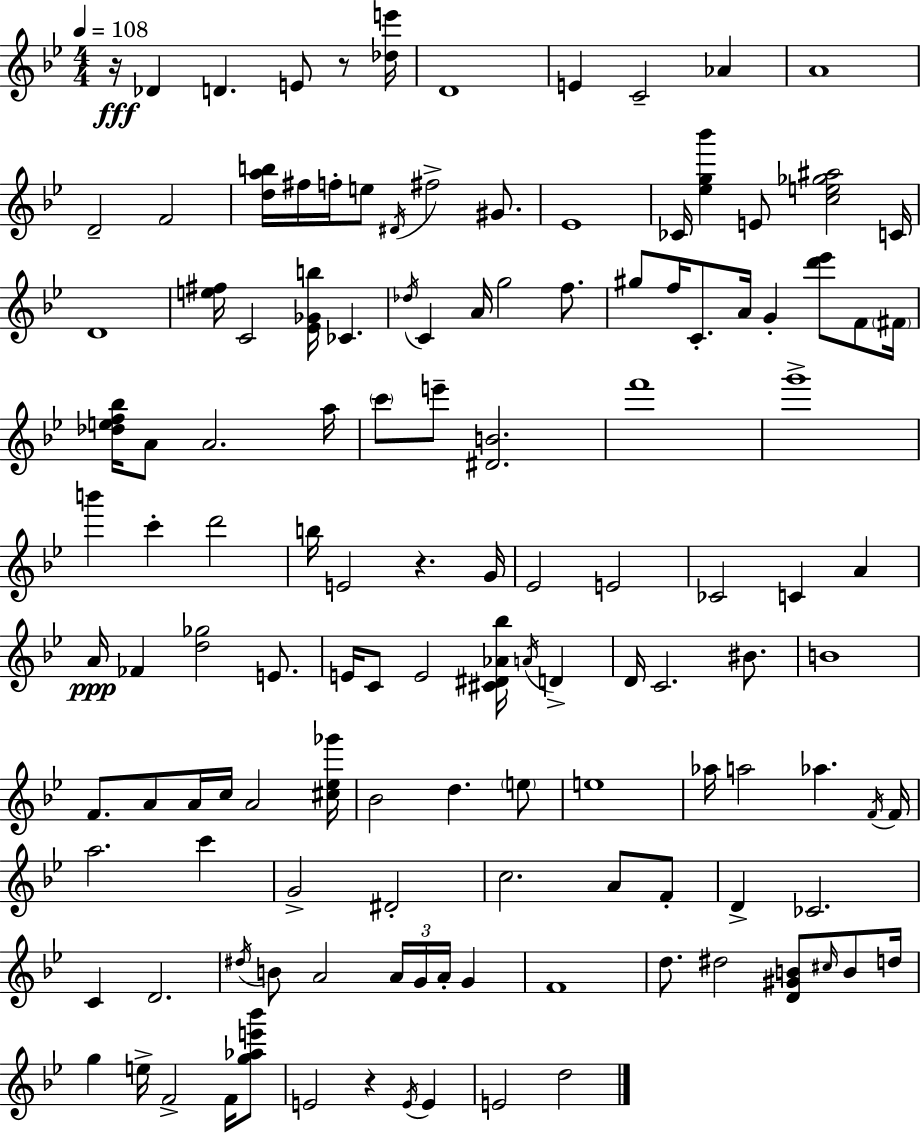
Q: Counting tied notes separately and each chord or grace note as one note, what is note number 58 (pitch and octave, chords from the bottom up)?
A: Eb4